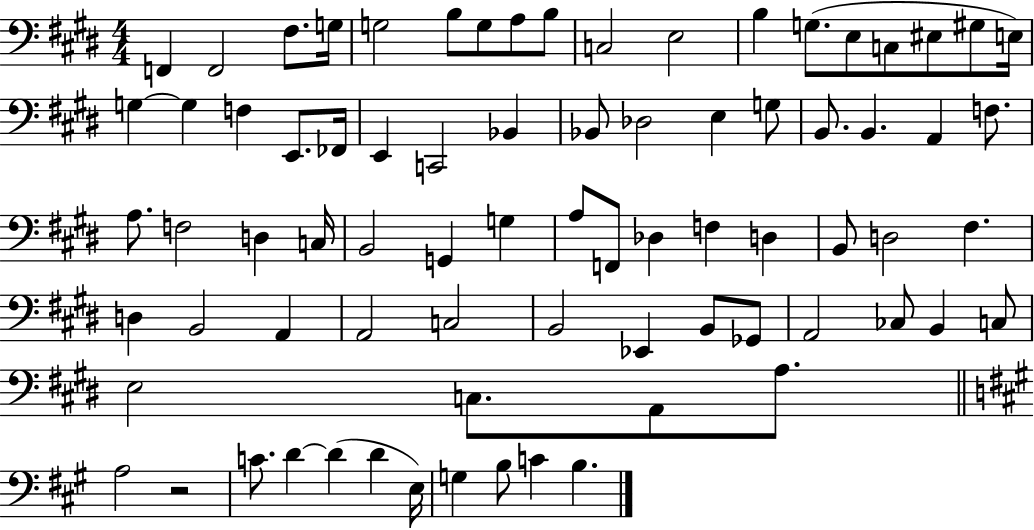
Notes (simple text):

F2/q F2/h F#3/e. G3/s G3/h B3/e G3/e A3/e B3/e C3/h E3/h B3/q G3/e. E3/e C3/e E#3/e G#3/e E3/s G3/q G3/q F3/q E2/e. Fb2/s E2/q C2/h Bb2/q Bb2/e Db3/h E3/q G3/e B2/e. B2/q. A2/q F3/e. A3/e. F3/h D3/q C3/s B2/h G2/q G3/q A3/e F2/e Db3/q F3/q D3/q B2/e D3/h F#3/q. D3/q B2/h A2/q A2/h C3/h B2/h Eb2/q B2/e Gb2/e A2/h Cb3/e B2/q C3/e E3/h C3/e. A2/e A3/e. A3/h R/h C4/e. D4/q D4/q D4/q E3/s G3/q B3/e C4/q B3/q.